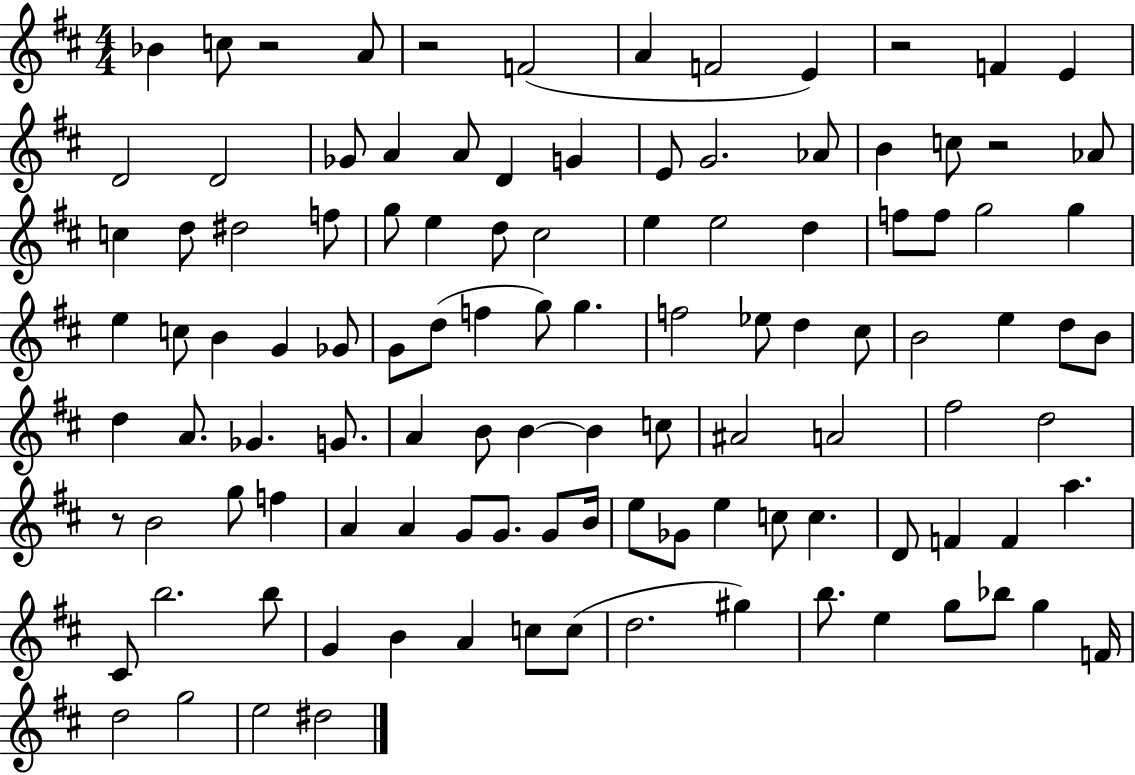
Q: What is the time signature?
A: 4/4